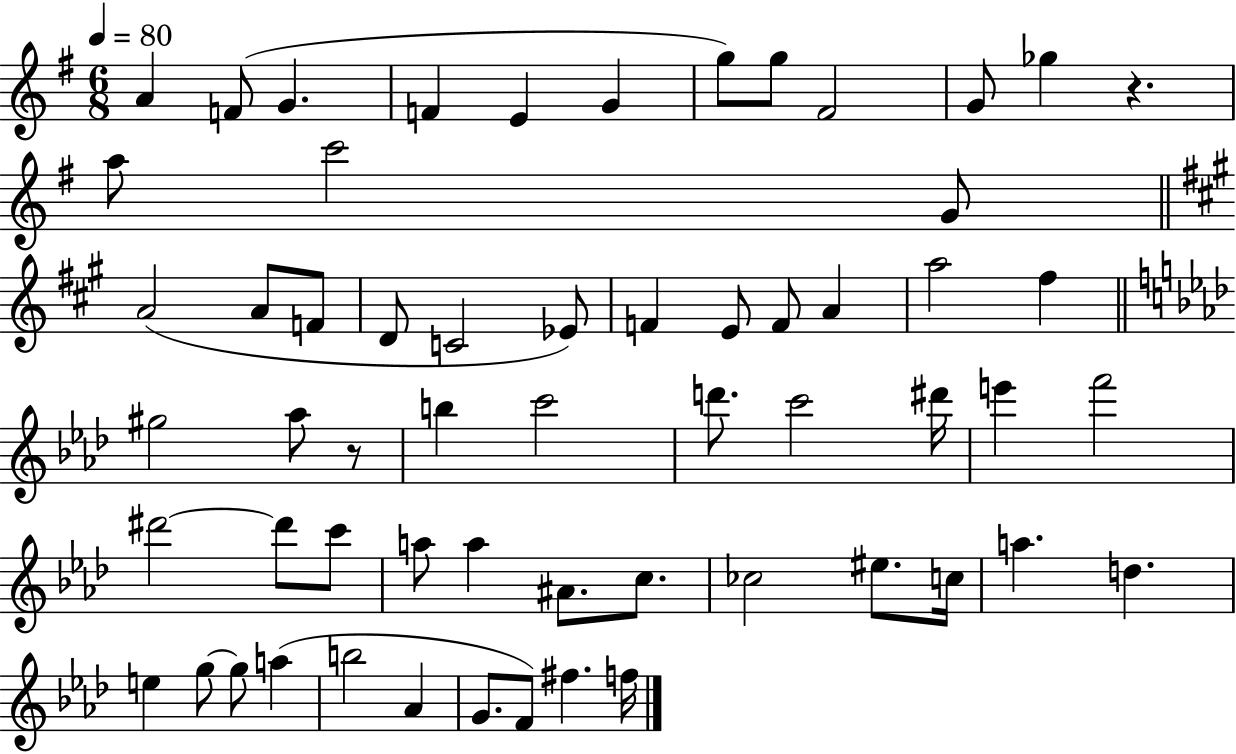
A4/q F4/e G4/q. F4/q E4/q G4/q G5/e G5/e F#4/h G4/e Gb5/q R/q. A5/e C6/h G4/e A4/h A4/e F4/e D4/e C4/h Eb4/e F4/q E4/e F4/e A4/q A5/h F#5/q G#5/h Ab5/e R/e B5/q C6/h D6/e. C6/h D#6/s E6/q F6/h D#6/h D#6/e C6/e A5/e A5/q A#4/e. C5/e. Cb5/h E#5/e. C5/s A5/q. D5/q. E5/q G5/e G5/e A5/q B5/h Ab4/q G4/e. F4/e F#5/q. F5/s